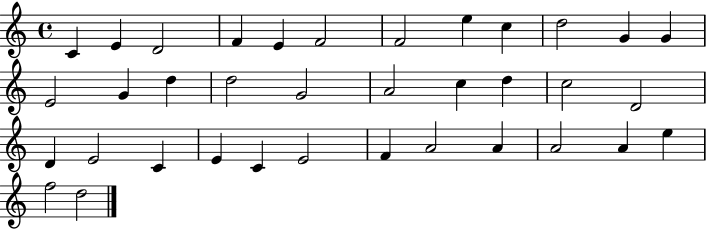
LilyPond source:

{
  \clef treble
  \time 4/4
  \defaultTimeSignature
  \key c \major
  c'4 e'4 d'2 | f'4 e'4 f'2 | f'2 e''4 c''4 | d''2 g'4 g'4 | \break e'2 g'4 d''4 | d''2 g'2 | a'2 c''4 d''4 | c''2 d'2 | \break d'4 e'2 c'4 | e'4 c'4 e'2 | f'4 a'2 a'4 | a'2 a'4 e''4 | \break f''2 d''2 | \bar "|."
}